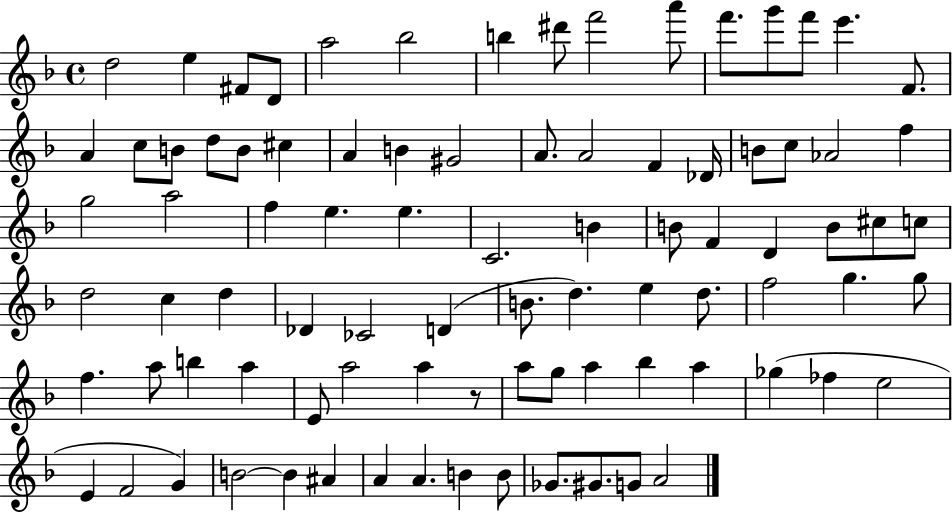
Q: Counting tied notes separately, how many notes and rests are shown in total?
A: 88